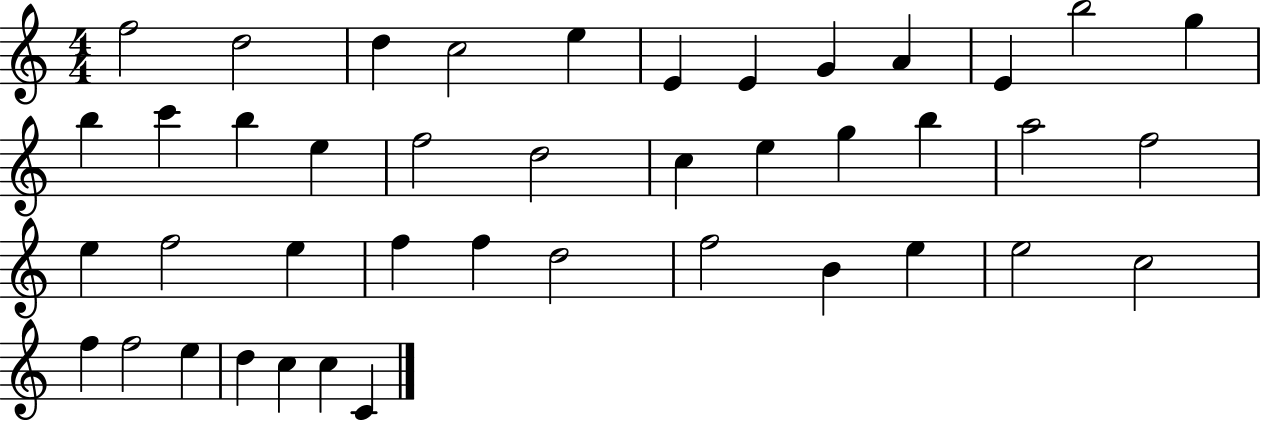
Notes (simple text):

F5/h D5/h D5/q C5/h E5/q E4/q E4/q G4/q A4/q E4/q B5/h G5/q B5/q C6/q B5/q E5/q F5/h D5/h C5/q E5/q G5/q B5/q A5/h F5/h E5/q F5/h E5/q F5/q F5/q D5/h F5/h B4/q E5/q E5/h C5/h F5/q F5/h E5/q D5/q C5/q C5/q C4/q